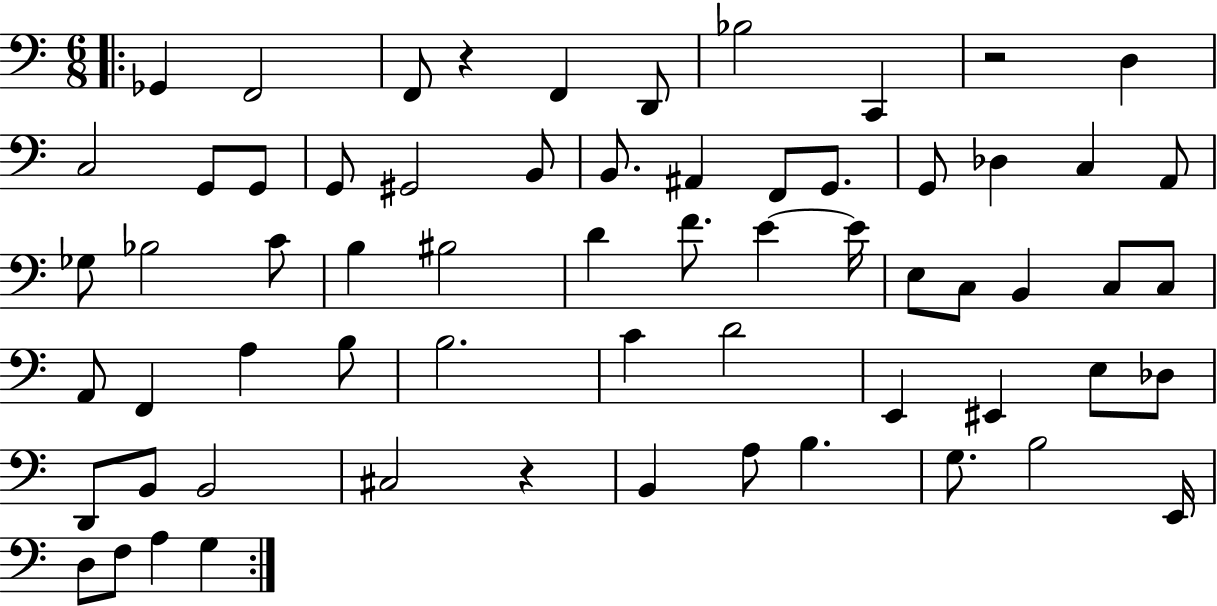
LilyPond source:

{
  \clef bass
  \numericTimeSignature
  \time 6/8
  \key c \major
  \repeat volta 2 { \bar ".|:" ges,4 f,2 | f,8 r4 f,4 d,8 | bes2 c,4 | r2 d4 | \break c2 g,8 g,8 | g,8 gis,2 b,8 | b,8. ais,4 f,8 g,8. | g,8 des4 c4 a,8 | \break ges8 bes2 c'8 | b4 bis2 | d'4 f'8. e'4~ e'16 | e8 c8 b,4 c8 c8 | \break a,8 f,4 a4 b8 | b2. | c'4 d'2 | e,4 eis,4 e8 des8 | \break d,8 b,8 b,2 | cis2 r4 | b,4 a8 b4. | g8. b2 e,16 | \break d8 f8 a4 g4 | }
}